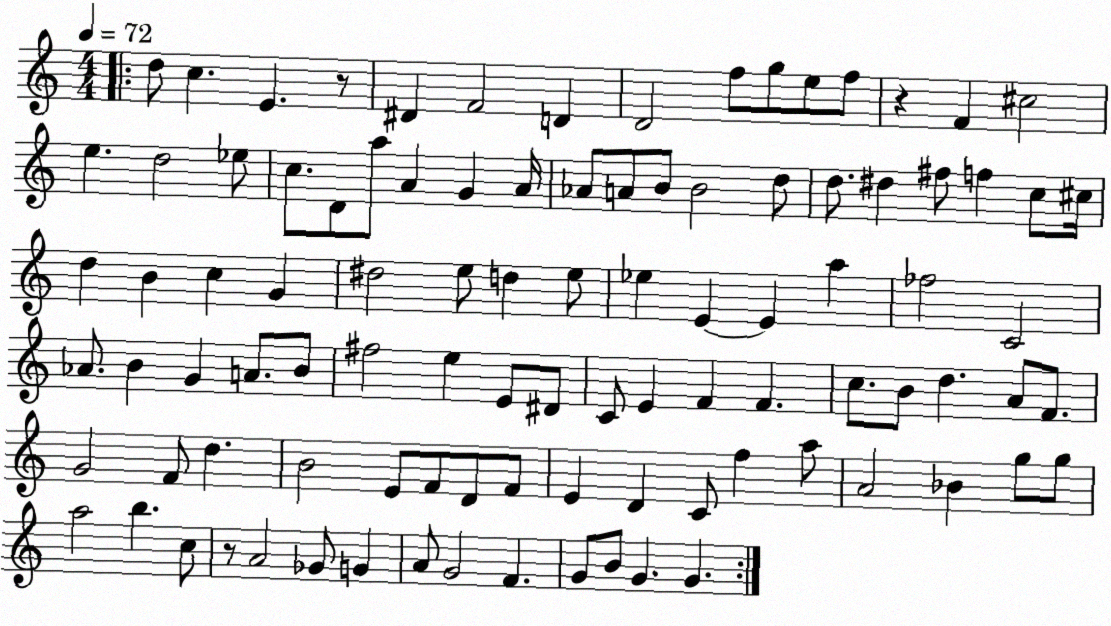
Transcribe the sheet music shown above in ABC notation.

X:1
T:
M:4/4
L:1/8
Q:1/4=72
K:C
|: d c3 E3 z | ^D2 F4 =D2 | D4 f g e f | z2 F2 ^c4 |
e3 d4 _e | c3/2 D a A2 G2 A/2 | _A =A B B4 d | d3/2 ^d2 ^f =f2 c ^c/2 |
d2 B2 c2 G2 | ^d4 e =d2 e | _e2 =E2- =E2 a2 | _f4 C4 |
_A3/2 B2 G2 =A3/2 B | ^f4 e2 E ^D | C E2 F2 F3 | c3/2 B d3 A F3/2 |
G4 F d3 | B4 E F D F | E2 D2 C f2 a | A4 _B2 g g |
a4 b3 c | z A4 _G =G2 | A G4 F3 | G B G3 G3 :|